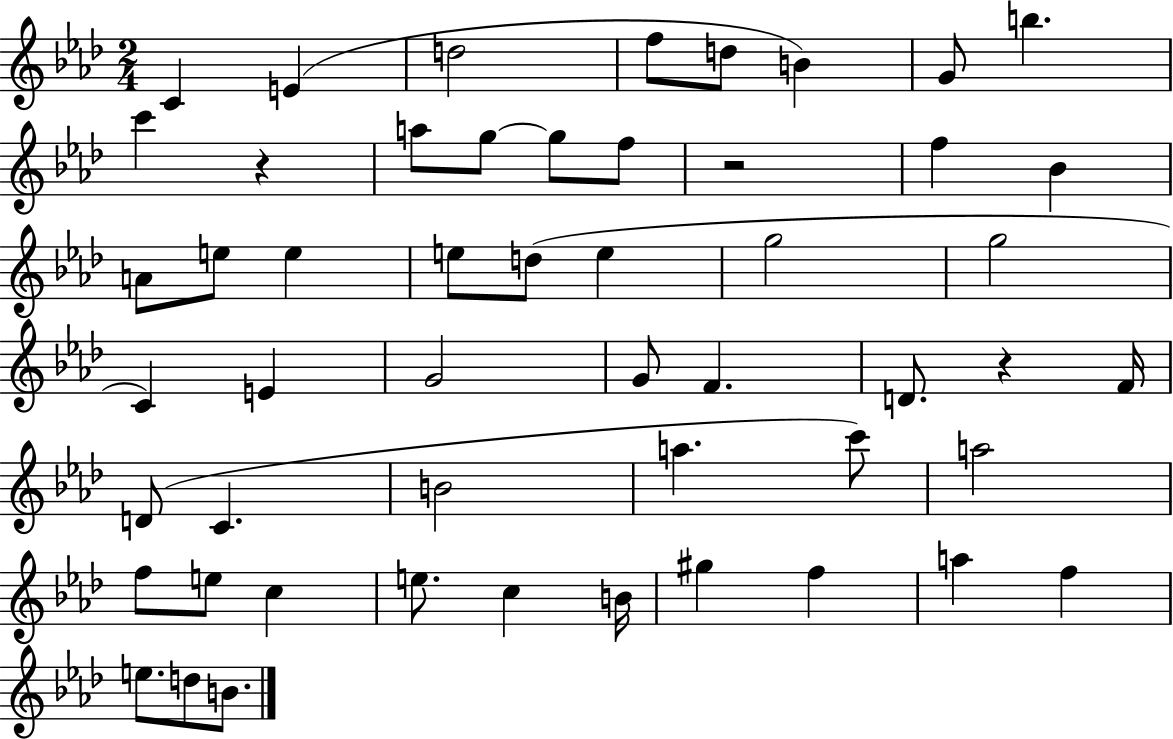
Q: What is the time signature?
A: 2/4